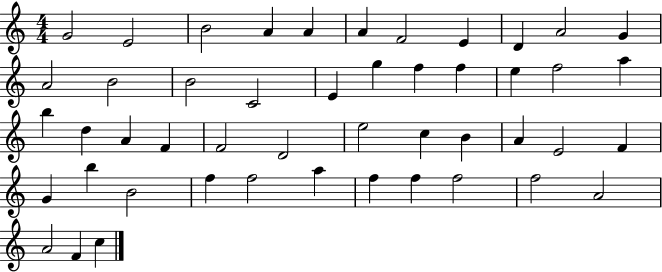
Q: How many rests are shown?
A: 0